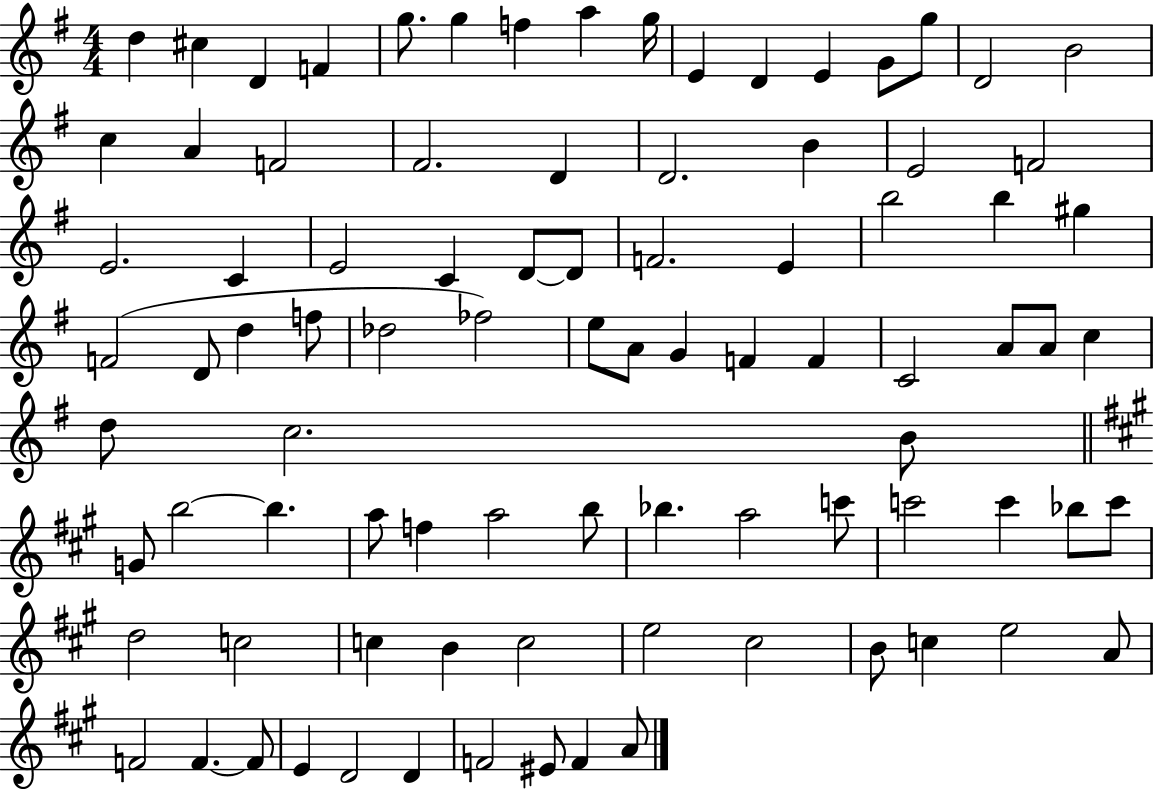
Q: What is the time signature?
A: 4/4